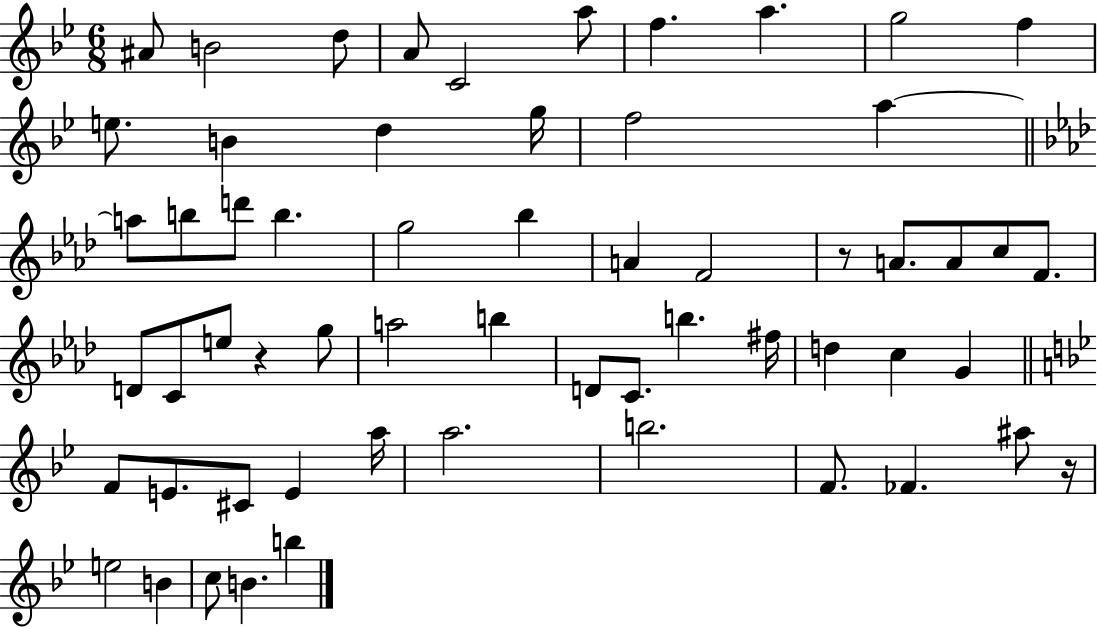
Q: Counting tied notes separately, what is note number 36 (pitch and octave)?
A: C4